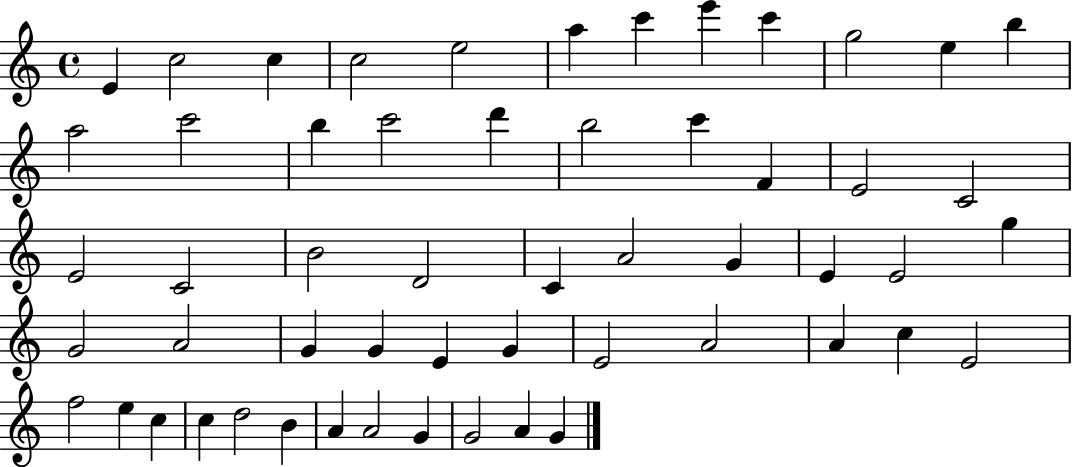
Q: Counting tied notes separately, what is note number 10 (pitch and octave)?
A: G5